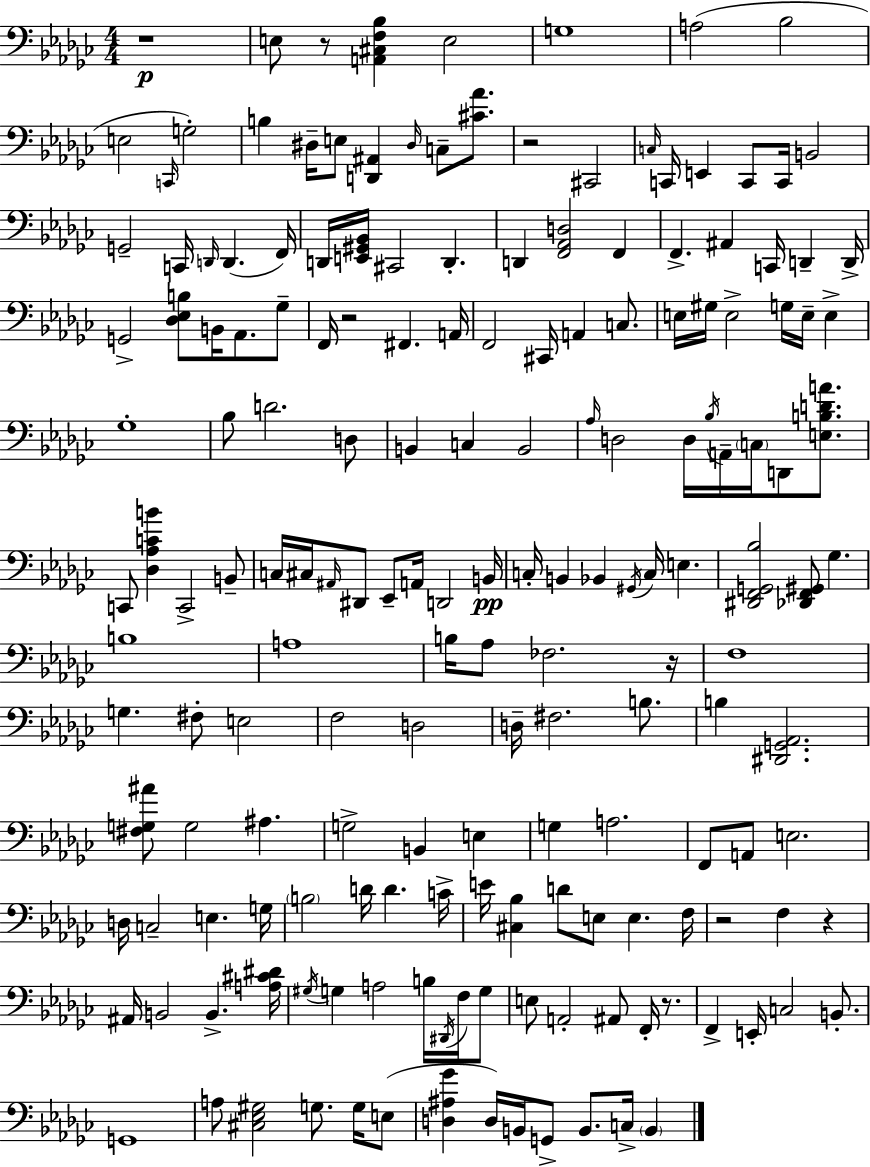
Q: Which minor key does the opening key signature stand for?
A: Eb minor